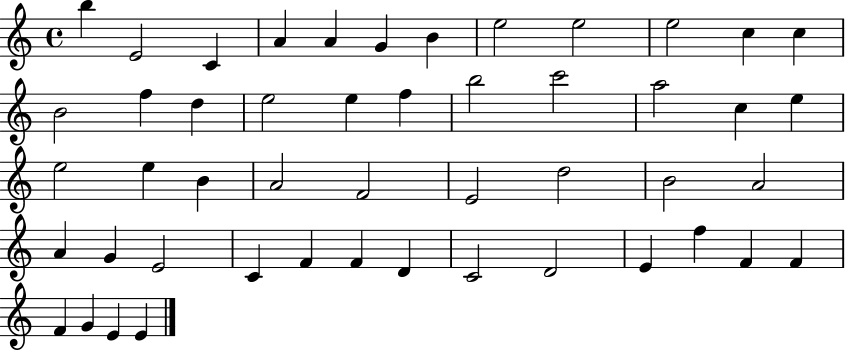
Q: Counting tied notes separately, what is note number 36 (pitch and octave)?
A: C4